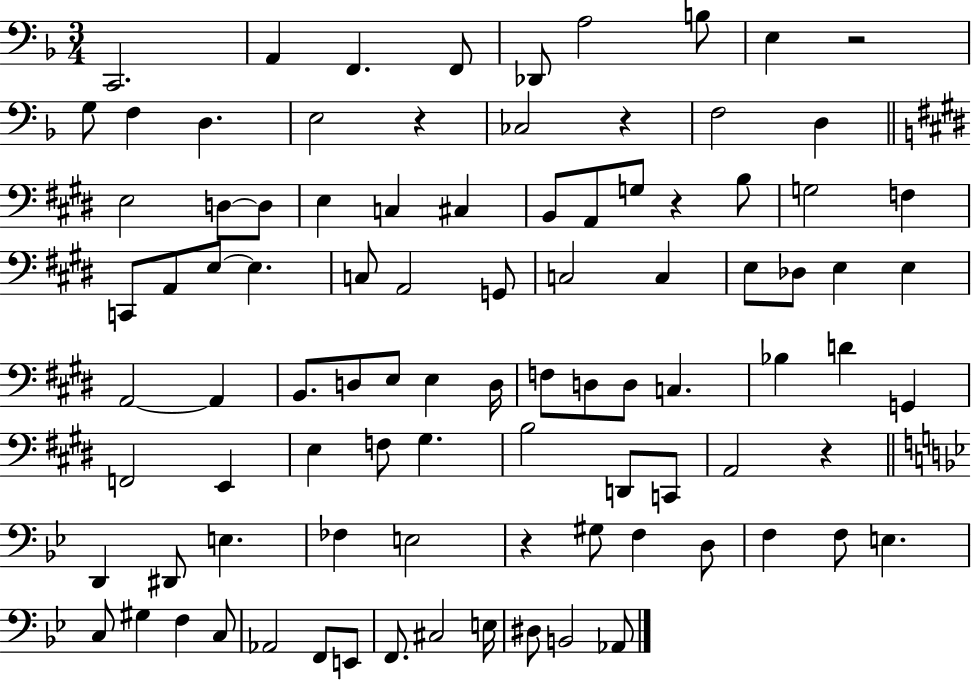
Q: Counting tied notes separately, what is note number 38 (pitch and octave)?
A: Db3